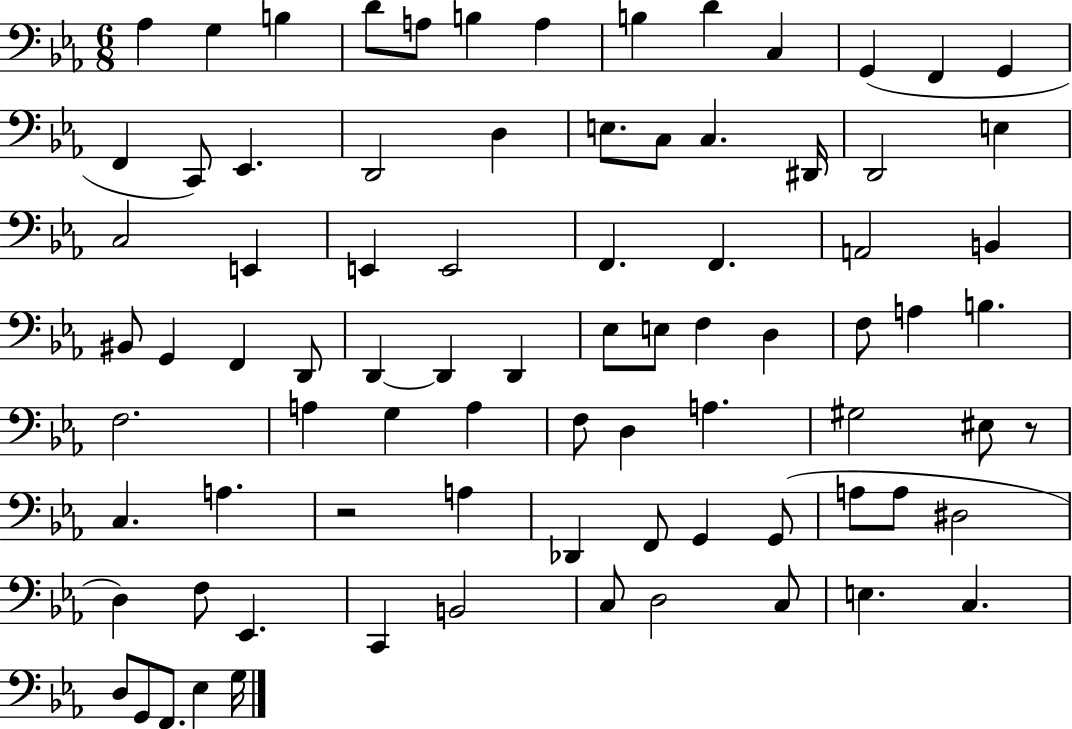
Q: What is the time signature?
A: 6/8